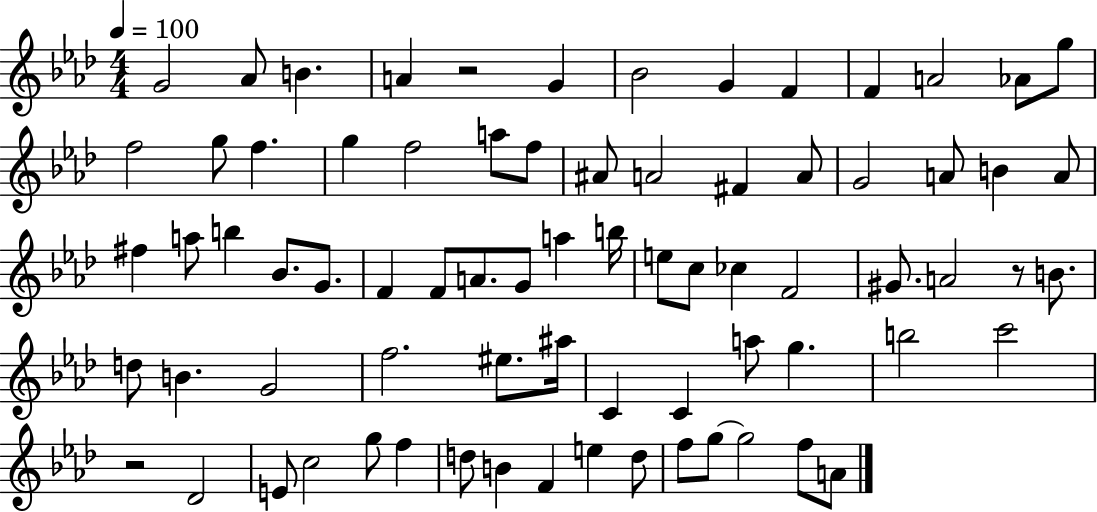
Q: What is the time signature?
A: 4/4